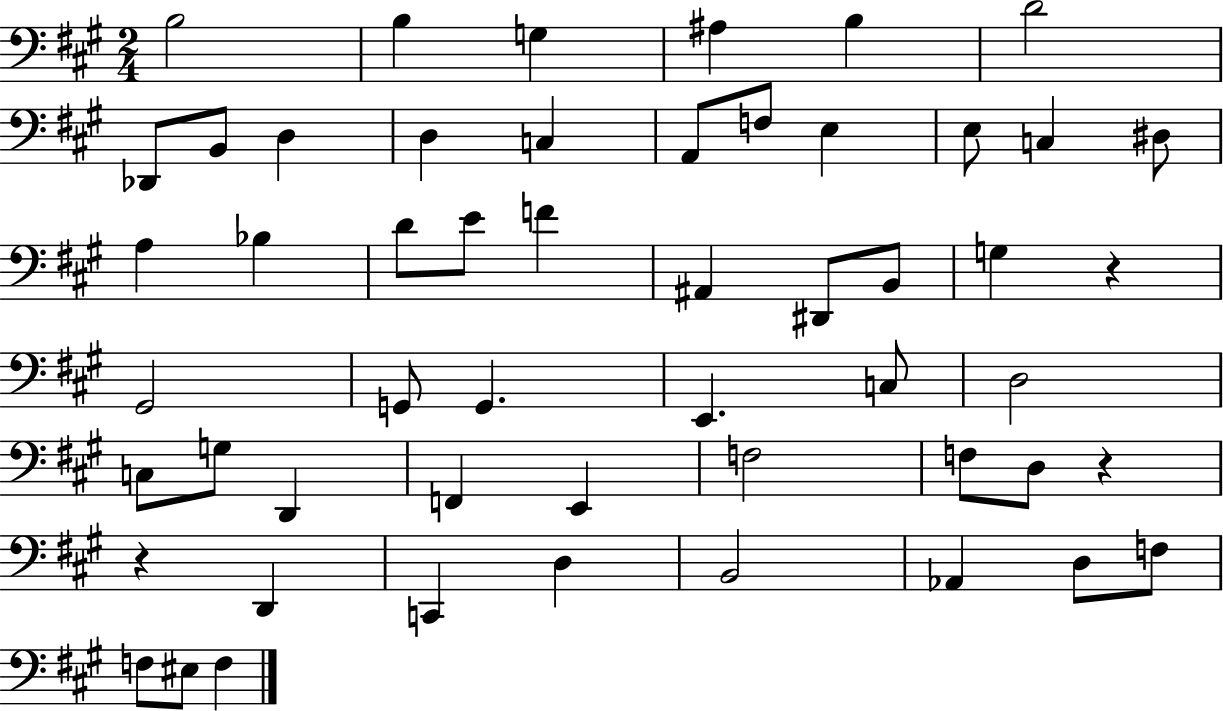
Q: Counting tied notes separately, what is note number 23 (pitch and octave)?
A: A#2